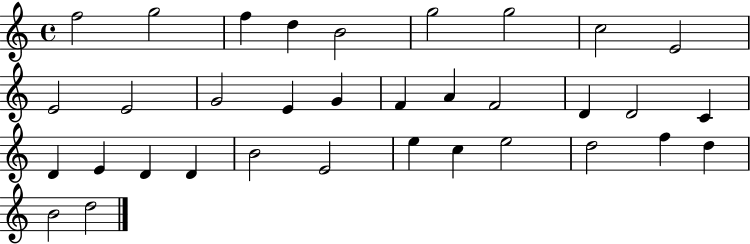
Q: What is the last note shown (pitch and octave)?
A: D5